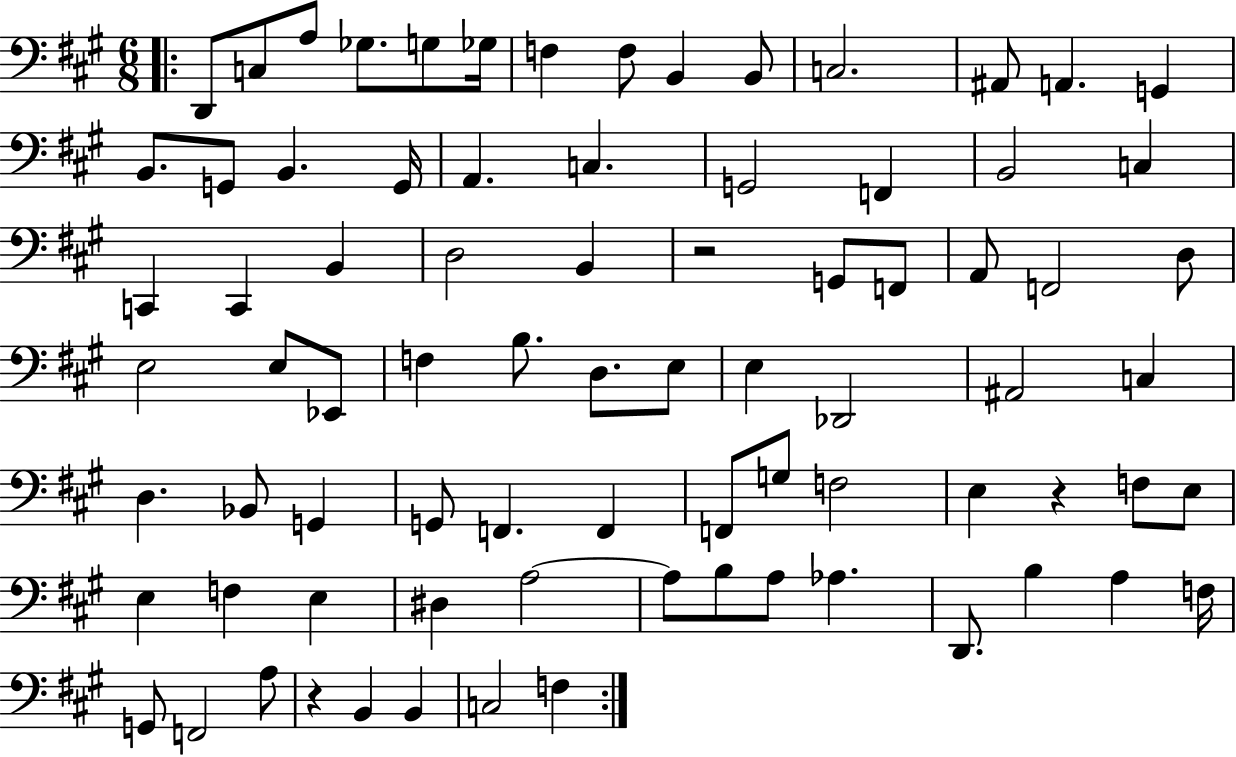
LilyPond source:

{
  \clef bass
  \numericTimeSignature
  \time 6/8
  \key a \major
  \repeat volta 2 { \bar ".|:" d,8 c8 a8 ges8. g8 ges16 | f4 f8 b,4 b,8 | c2. | ais,8 a,4. g,4 | \break b,8. g,8 b,4. g,16 | a,4. c4. | g,2 f,4 | b,2 c4 | \break c,4 c,4 b,4 | d2 b,4 | r2 g,8 f,8 | a,8 f,2 d8 | \break e2 e8 ees,8 | f4 b8. d8. e8 | e4 des,2 | ais,2 c4 | \break d4. bes,8 g,4 | g,8 f,4. f,4 | f,8 g8 f2 | e4 r4 f8 e8 | \break e4 f4 e4 | dis4 a2~ | a8 b8 a8 aes4. | d,8. b4 a4 f16 | \break g,8 f,2 a8 | r4 b,4 b,4 | c2 f4 | }
}